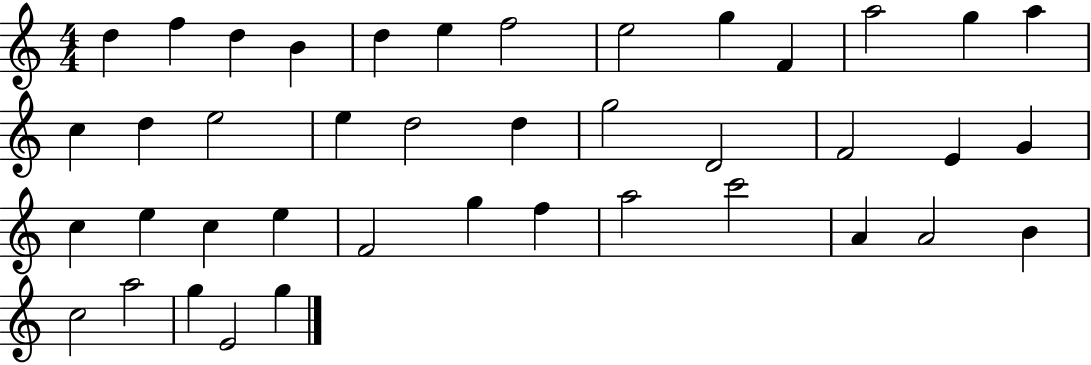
{
  \clef treble
  \numericTimeSignature
  \time 4/4
  \key c \major
  d''4 f''4 d''4 b'4 | d''4 e''4 f''2 | e''2 g''4 f'4 | a''2 g''4 a''4 | \break c''4 d''4 e''2 | e''4 d''2 d''4 | g''2 d'2 | f'2 e'4 g'4 | \break c''4 e''4 c''4 e''4 | f'2 g''4 f''4 | a''2 c'''2 | a'4 a'2 b'4 | \break c''2 a''2 | g''4 e'2 g''4 | \bar "|."
}